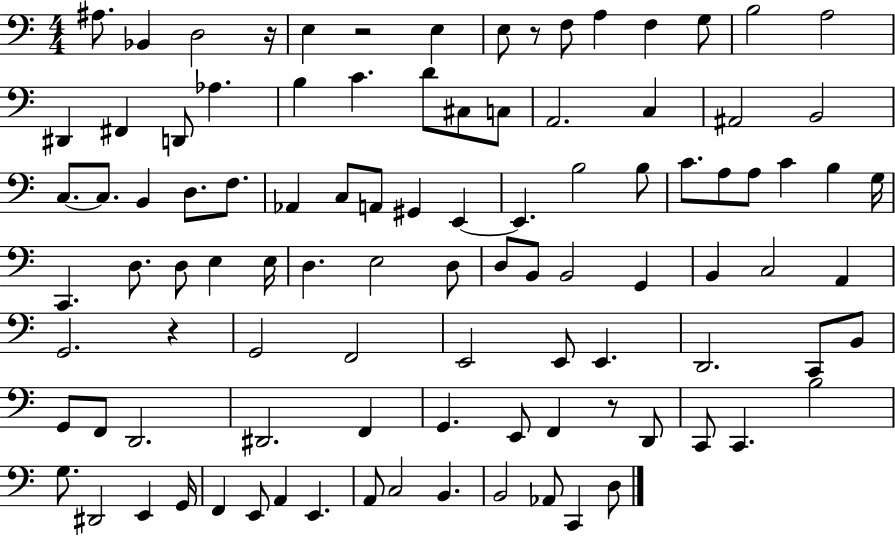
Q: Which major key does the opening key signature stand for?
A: C major